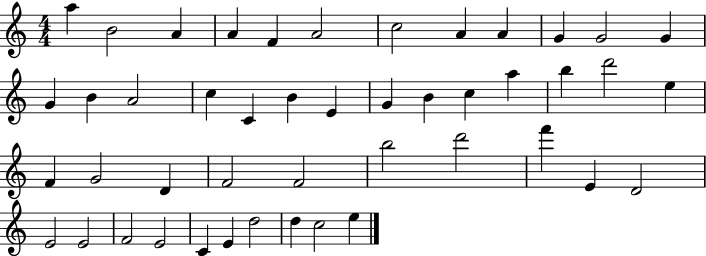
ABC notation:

X:1
T:
M:4/4
L:1/8
K:C
a2 B4 A2 | A2 F2 A4 | c4 A2 A2 | G2 G4 G2 |
G2 B2 A4 | c2 C2 B2 E2 | G2 B2 c2 a2 | b2 d'4 e2 |
F2 G4 D2 | F4 F4 | b4 d'4 | f'2 E2 D4 |
E4 E4 | F4 E4 | C2 E2 d4 | d2 c4 e2 |]